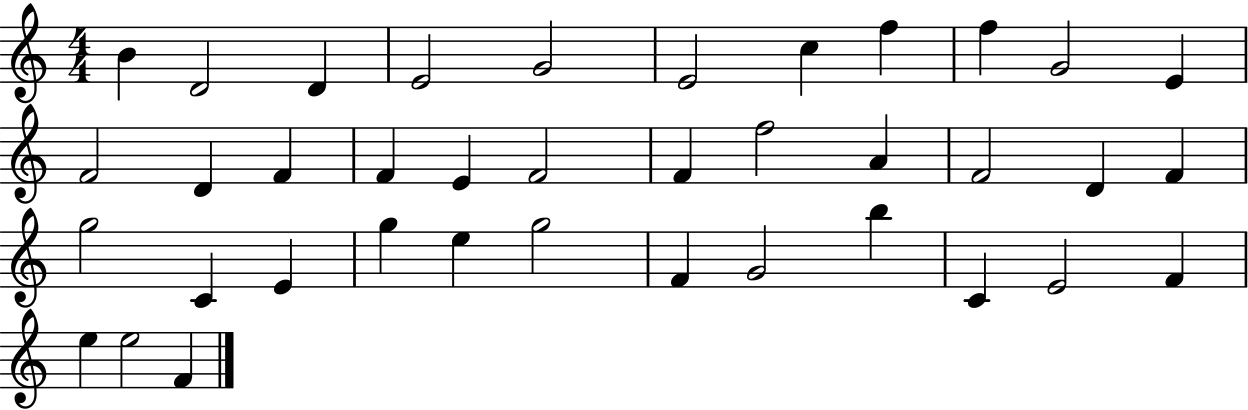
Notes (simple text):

B4/q D4/h D4/q E4/h G4/h E4/h C5/q F5/q F5/q G4/h E4/q F4/h D4/q F4/q F4/q E4/q F4/h F4/q F5/h A4/q F4/h D4/q F4/q G5/h C4/q E4/q G5/q E5/q G5/h F4/q G4/h B5/q C4/q E4/h F4/q E5/q E5/h F4/q